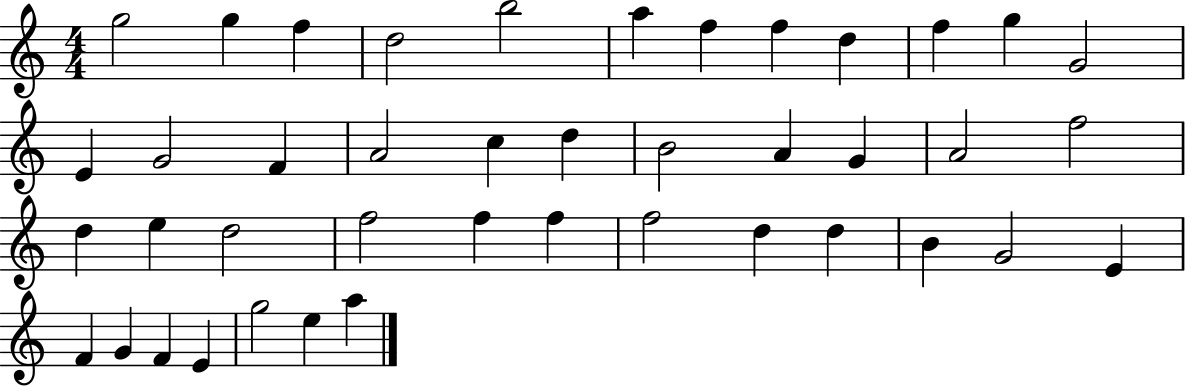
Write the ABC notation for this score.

X:1
T:
M:4/4
L:1/8
K:C
g4 g2 f2 | d4 b4 | a2 f2 f2 d2 | f2 g2 G4 |
E2 G4 F2 | A4 c2 d2 | B4 A2 G2 | A4 f4 |
d2 e2 d4 | f4 f2 f2 | f4 d2 d2 | B2 G4 E2 |
F2 G2 F2 E2 | g4 e2 a2 |]